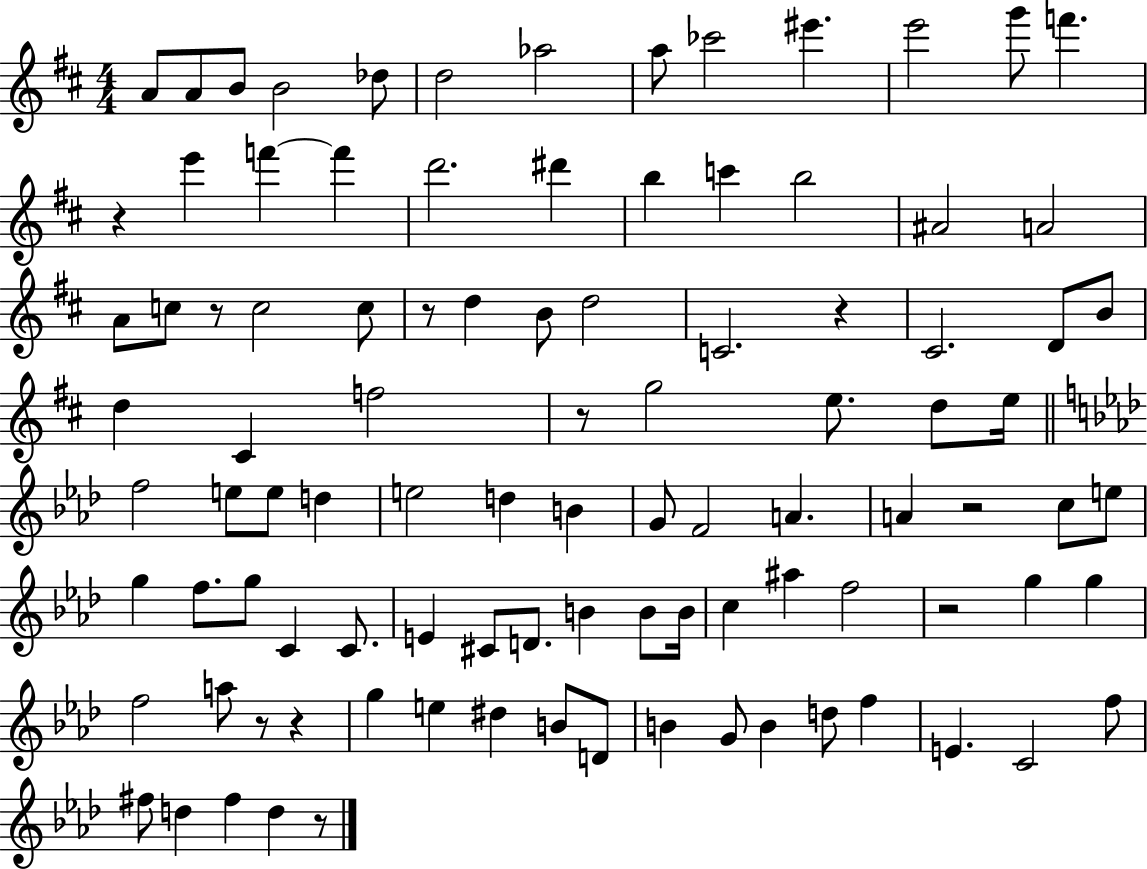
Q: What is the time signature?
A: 4/4